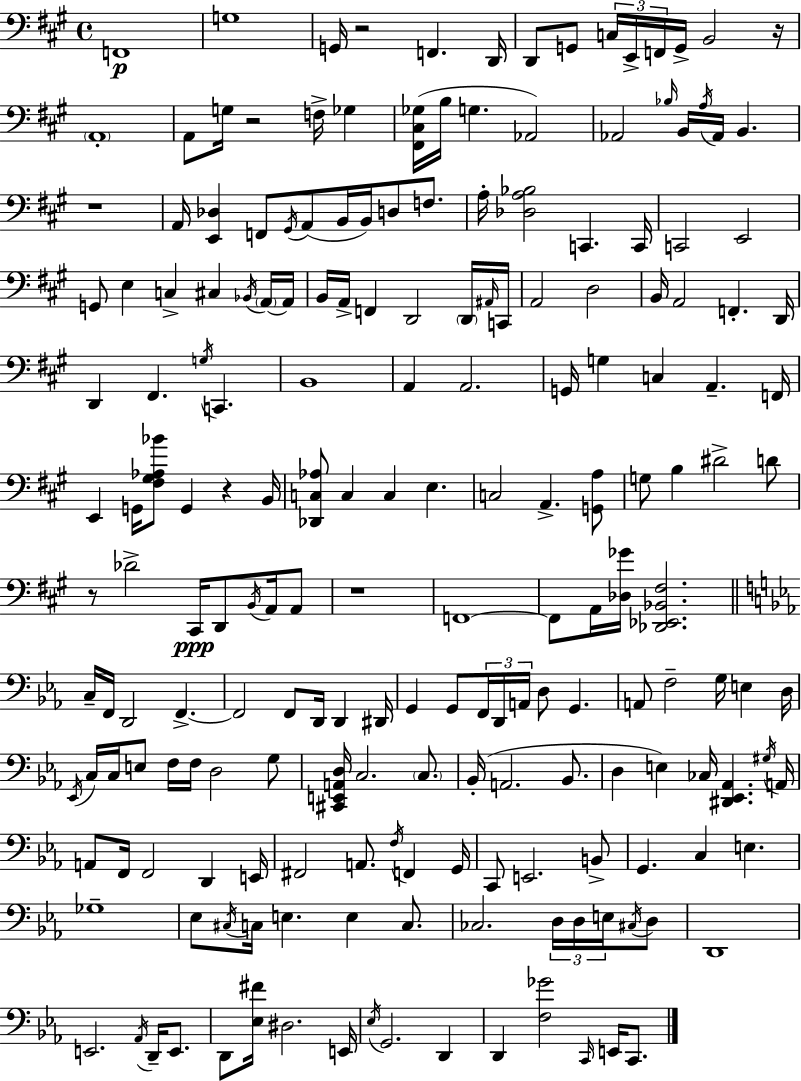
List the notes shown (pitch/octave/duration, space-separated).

F2/w G3/w G2/s R/h F2/q. D2/s D2/e G2/e 3(C3/s E2/s F2/s) G2/s B2/h R/s A2/w A2/e G3/s R/h F3/s Gb3/q [F#2,C#3,Gb3]/s B3/s G3/q. Ab2/h Ab2/h {Bb3/s} B2/s {A3/s} Ab2/s B2/q. R/w A2/s [E2,Db3]/q F2/e {G#2/s} A2/e B2/s B2/s D3/e F3/e. A3/s [Db3,A3,Bb3]/h C2/q. C2/s C2/h E2/h G2/e E3/q C3/q C#3/q {Bb2/s} A2/s A2/s B2/s A2/s F2/q D2/h D2/s {A#2/s} C2/s A2/h D3/h B2/s A2/h F2/q. D2/s D2/q F#2/q. {G3/s} C2/q. B2/w A2/q A2/h. G2/s G3/q C3/q A2/q. F2/s E2/q G2/s [F#3,G#3,Ab3,Bb4]/e G2/q R/q B2/s [Db2,C3,Ab3]/e C3/q C3/q E3/q. C3/h A2/q. [G2,A3]/e G3/e B3/q D#4/h D4/e R/e Db4/h C#2/s D2/e {B2/s} A2/s A2/e R/w F2/w F2/e A2/s [Db3,Gb4]/s [Db2,Eb2,Bb2,F#3]/h. C3/s F2/s D2/h F2/q. F2/h F2/e D2/s D2/q D#2/s G2/q G2/e 3(F2/s D2/s A2/s) D3/e G2/q. A2/e F3/h G3/s E3/q D3/s {Eb2/s} C3/s C3/s E3/e F3/s F3/s D3/h G3/e [C#2,E2,A2,D3]/s C3/h. C3/e. Bb2/s A2/h. Bb2/e. D3/q E3/q Cb3/s [D#2,Eb2,Ab2]/q. {G#3/s} A2/s A2/e F2/s F2/h D2/q E2/s F#2/h A2/e. {F3/s} F2/q G2/s C2/e E2/h. B2/e G2/q. C3/q E3/q. Gb3/w Eb3/e {C#3/s} C3/s E3/q. E3/q C3/e. Cb3/h. 3(D3/s D3/s E3/s) {C#3/s} D3/e D2/w E2/h. {Ab2/s} D2/s E2/e. D2/e [Eb3,F#4]/s D#3/h. E2/s {Eb3/s} G2/h. D2/q D2/q [F3,Gb4]/h {C2/s} E2/s C2/e.